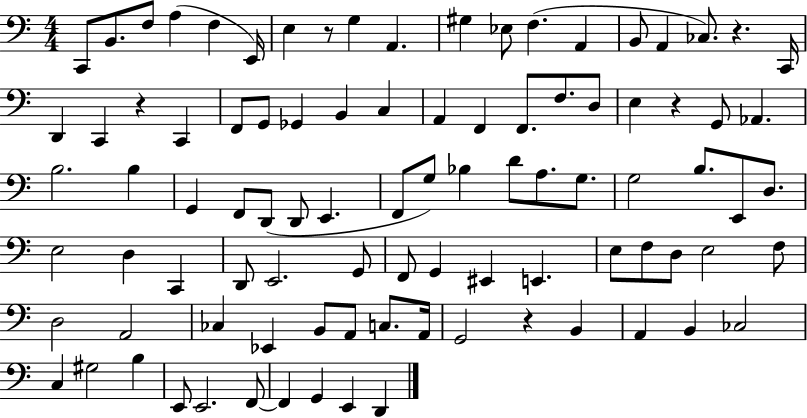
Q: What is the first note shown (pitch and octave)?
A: C2